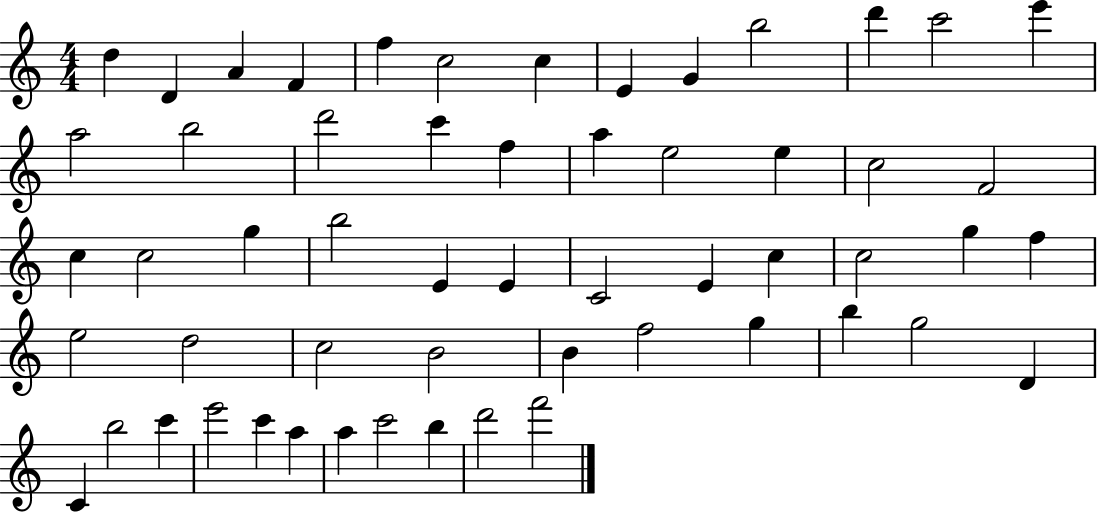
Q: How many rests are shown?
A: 0